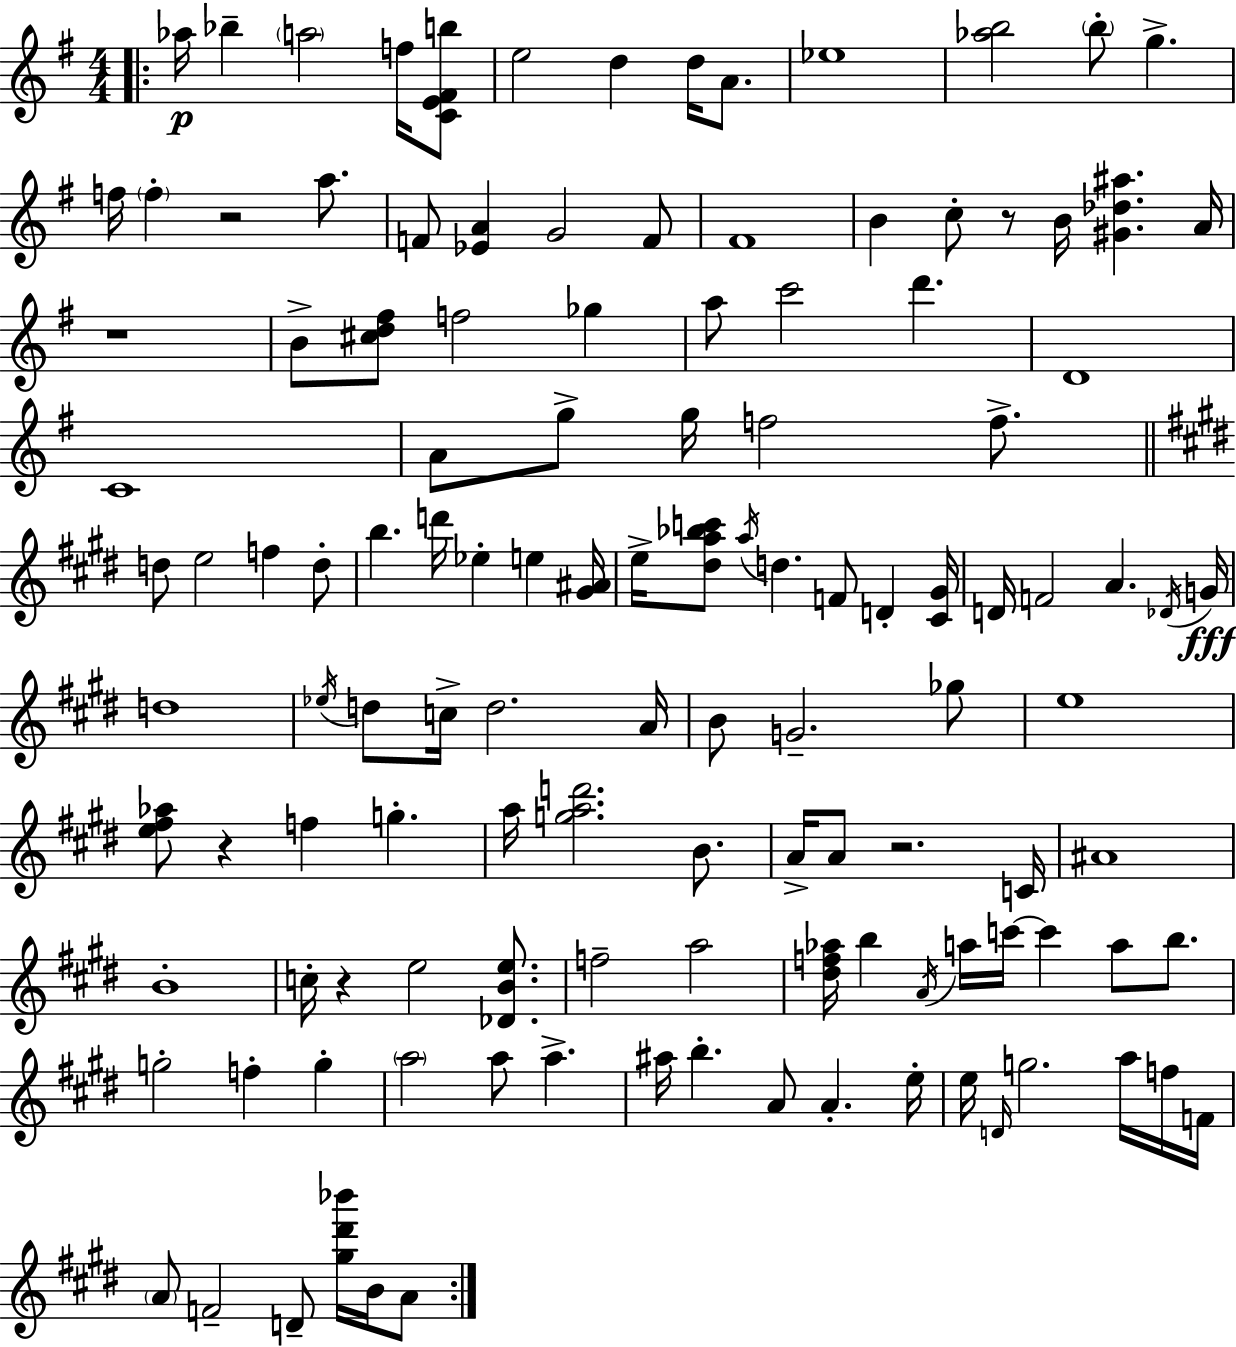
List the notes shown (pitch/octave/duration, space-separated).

Ab5/s Bb5/q A5/h F5/s [C4,E4,F#4,B5]/e E5/h D5/q D5/s A4/e. Eb5/w [Ab5,B5]/h B5/e G5/q. F5/s F5/q R/h A5/e. F4/e [Eb4,A4]/q G4/h F4/e F#4/w B4/q C5/e R/e B4/s [G#4,Db5,A#5]/q. A4/s R/w B4/e [C#5,D5,F#5]/e F5/h Gb5/q A5/e C6/h D6/q. D4/w C4/w A4/e G5/e G5/s F5/h F5/e. D5/e E5/h F5/q D5/e B5/q. D6/s Eb5/q E5/q [G#4,A#4]/s E5/s [D#5,A5,Bb5,C6]/e {A5/s} D5/q. F4/e D4/q [C#4,G#4]/s D4/s F4/h A4/q. {Db4/s} G4/s D5/w {Eb5/s} D5/e C5/s D5/h. A4/s B4/e G4/h. Gb5/e E5/w [E5,F#5,Ab5]/e R/q F5/q G5/q. A5/s [G5,A5,D6]/h. B4/e. A4/s A4/e R/h. C4/s A#4/w B4/w C5/s R/q E5/h [Db4,B4,E5]/e. F5/h A5/h [D#5,F5,Ab5]/s B5/q {A4/s} A5/s C6/s C6/q A5/e B5/e. G5/h F5/q G5/q A5/h A5/e A5/q. A#5/s B5/q. A4/e A4/q. E5/s E5/s {D4/s} G5/h. A5/s F5/s F4/s A4/e F4/h D4/e [G#5,D#6,Bb6]/s B4/s A4/e